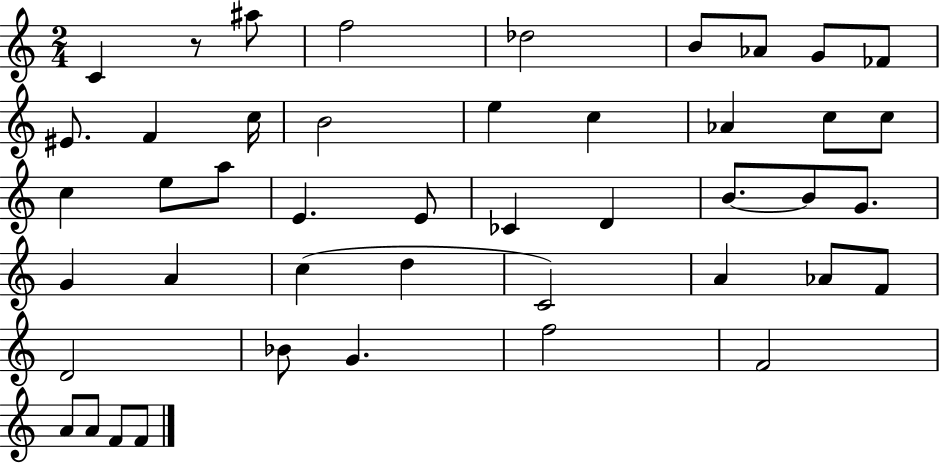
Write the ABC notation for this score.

X:1
T:
M:2/4
L:1/8
K:C
C2 z ^a | f4 | _d4 | B _A G _F |
^E3/2 F2 c/2 | B4 | e2 c2 | _A2 c c |
c2 e a | E3 E | _C2 D2 | B3/2- B G3/2 |
G2 A2 | (c2 d2 | C4) | A2 _A F |
D4 | _B G3 | f4 | F4 |
A A F F |]